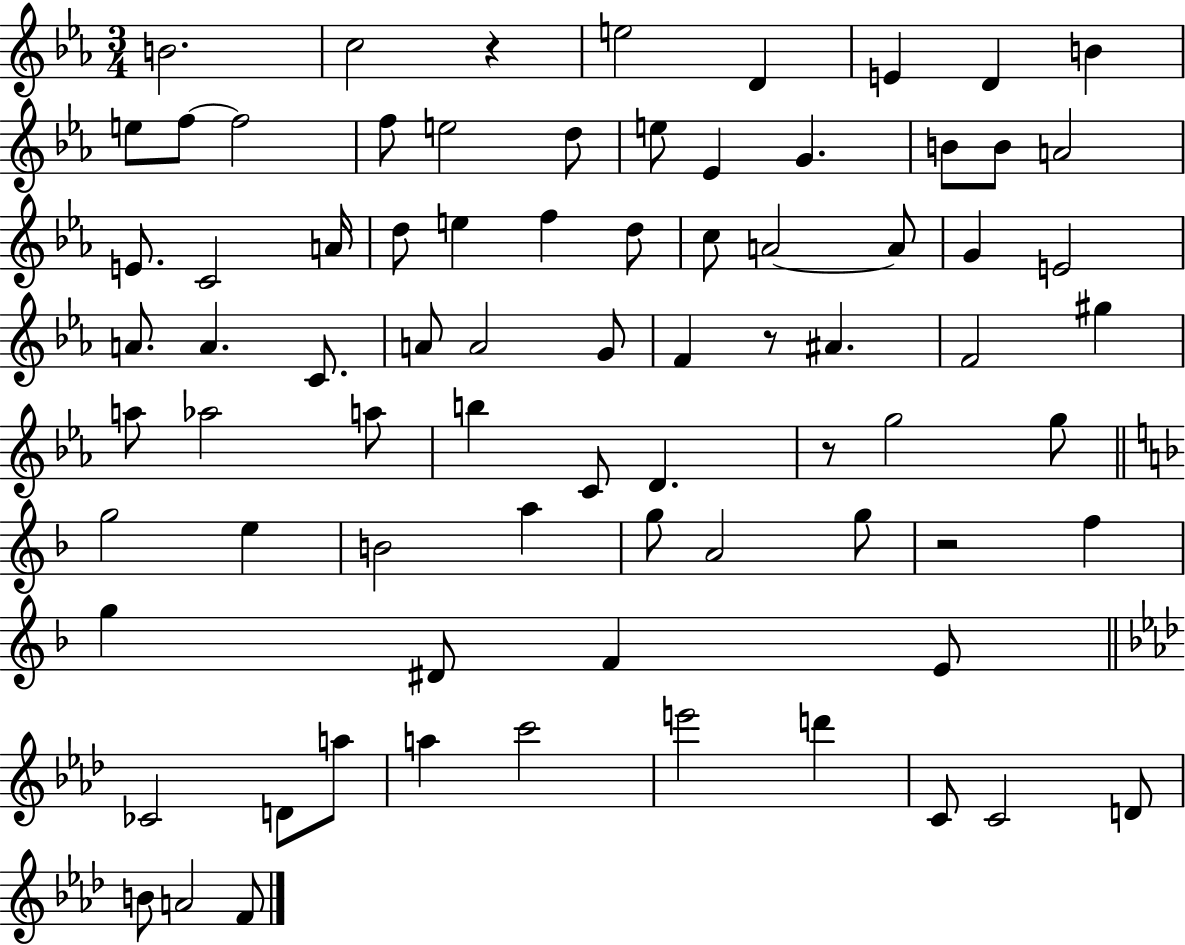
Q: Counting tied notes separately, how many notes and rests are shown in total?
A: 78